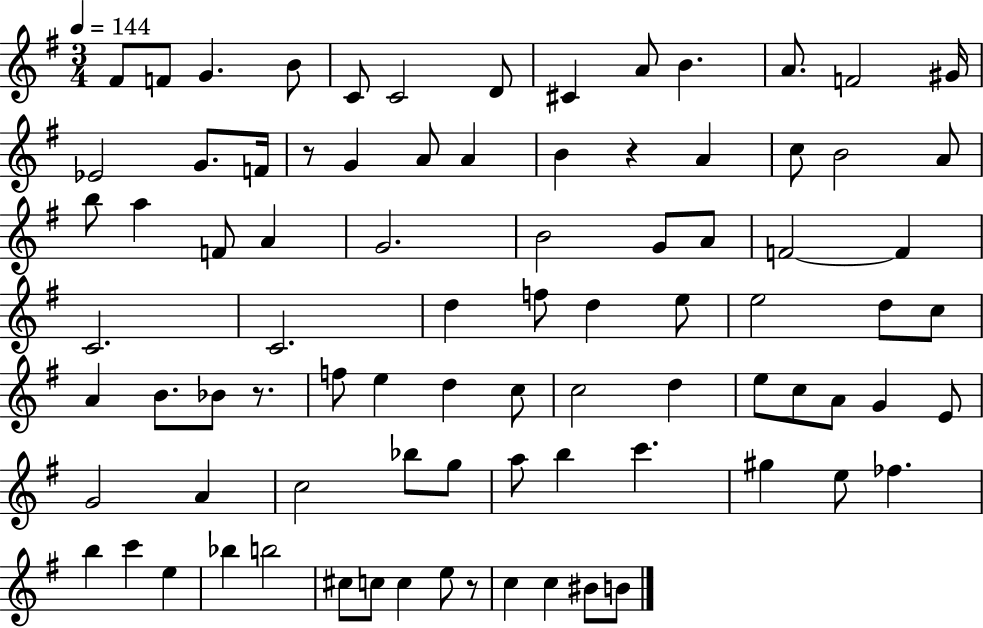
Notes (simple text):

F#4/e F4/e G4/q. B4/e C4/e C4/h D4/e C#4/q A4/e B4/q. A4/e. F4/h G#4/s Eb4/h G4/e. F4/s R/e G4/q A4/e A4/q B4/q R/q A4/q C5/e B4/h A4/e B5/e A5/q F4/e A4/q G4/h. B4/h G4/e A4/e F4/h F4/q C4/h. C4/h. D5/q F5/e D5/q E5/e E5/h D5/e C5/e A4/q B4/e. Bb4/e R/e. F5/e E5/q D5/q C5/e C5/h D5/q E5/e C5/e A4/e G4/q E4/e G4/h A4/q C5/h Bb5/e G5/e A5/e B5/q C6/q. G#5/q E5/e Fb5/q. B5/q C6/q E5/q Bb5/q B5/h C#5/e C5/e C5/q E5/e R/e C5/q C5/q B#4/e B4/e